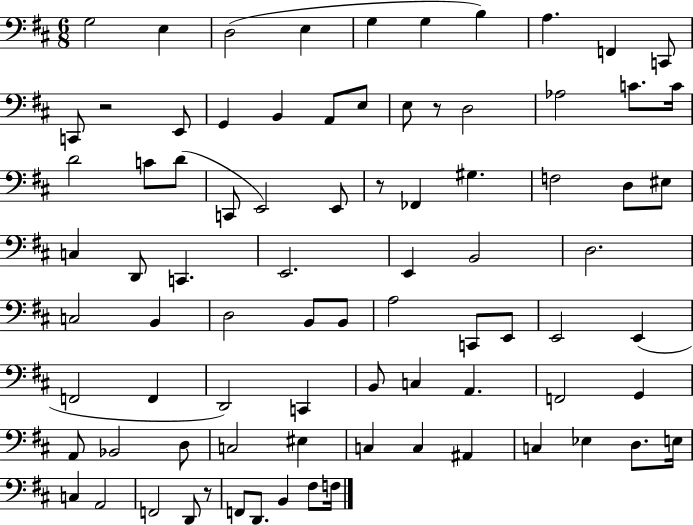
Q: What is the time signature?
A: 6/8